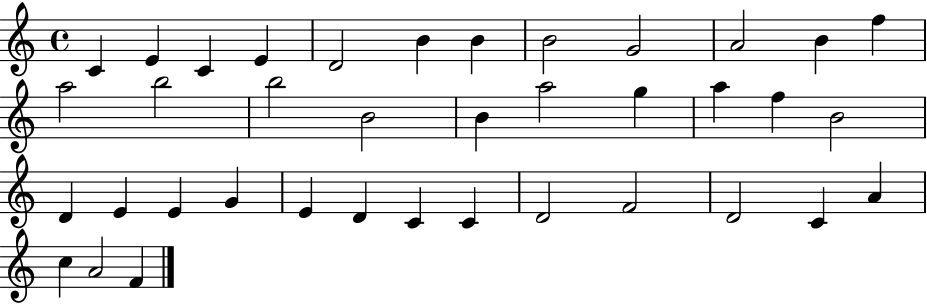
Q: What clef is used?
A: treble